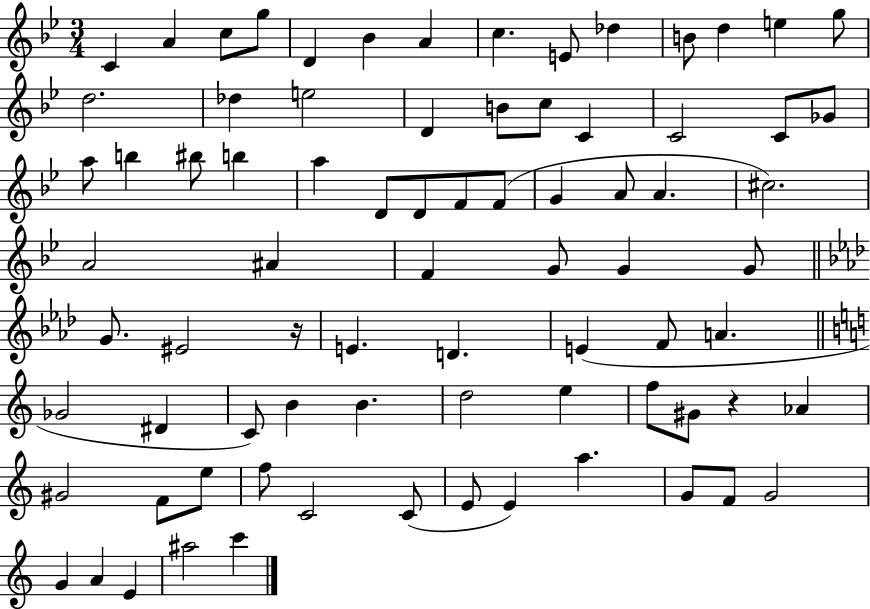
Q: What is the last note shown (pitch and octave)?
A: C6